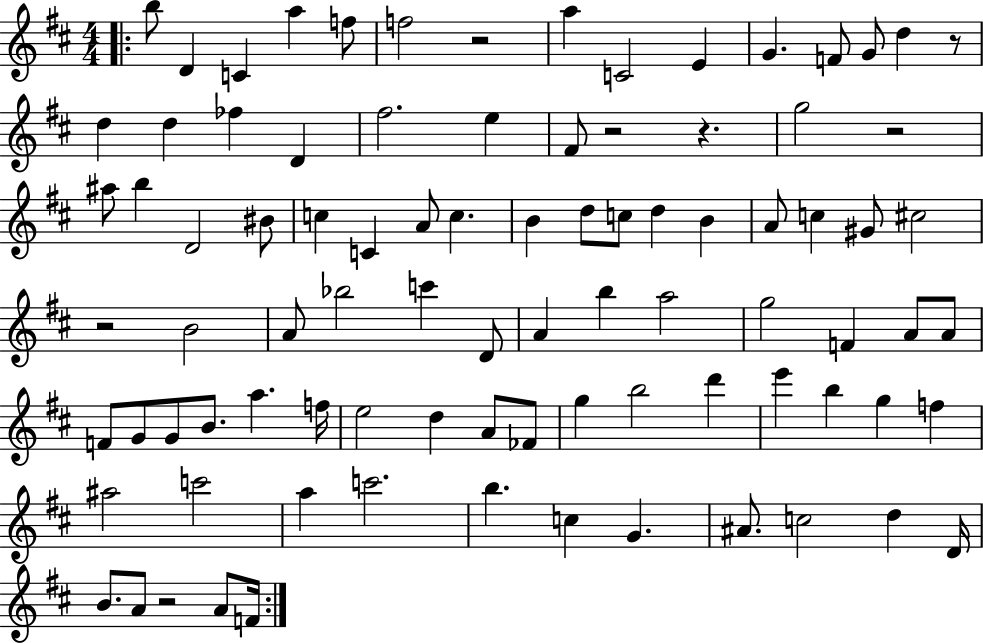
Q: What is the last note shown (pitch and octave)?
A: F4